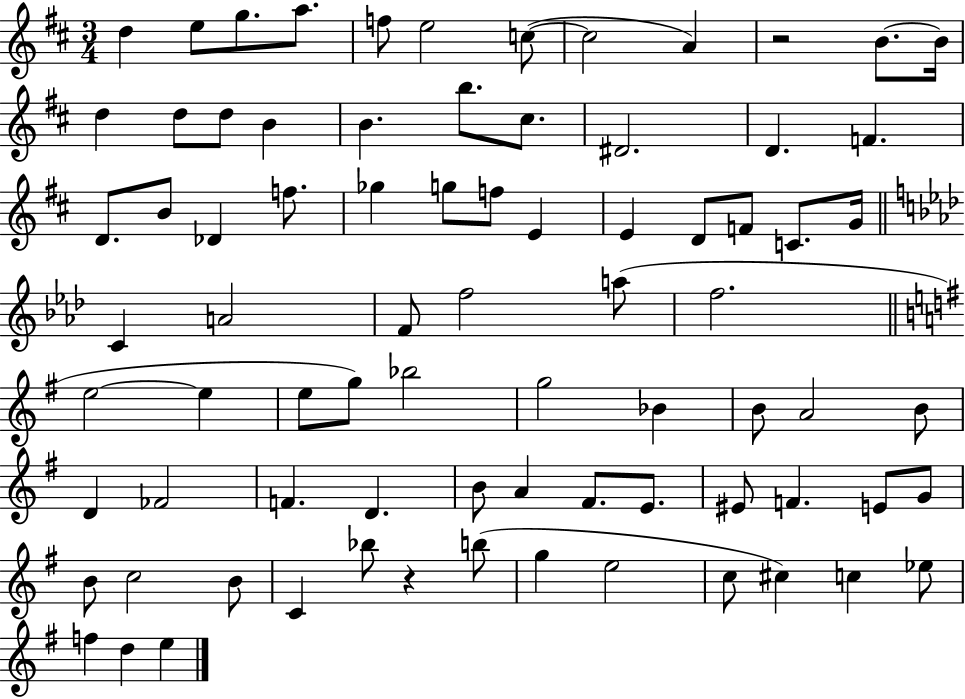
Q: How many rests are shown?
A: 2